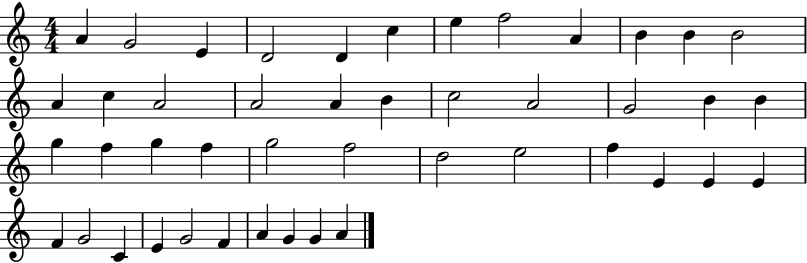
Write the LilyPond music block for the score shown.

{
  \clef treble
  \numericTimeSignature
  \time 4/4
  \key c \major
  a'4 g'2 e'4 | d'2 d'4 c''4 | e''4 f''2 a'4 | b'4 b'4 b'2 | \break a'4 c''4 a'2 | a'2 a'4 b'4 | c''2 a'2 | g'2 b'4 b'4 | \break g''4 f''4 g''4 f''4 | g''2 f''2 | d''2 e''2 | f''4 e'4 e'4 e'4 | \break f'4 g'2 c'4 | e'4 g'2 f'4 | a'4 g'4 g'4 a'4 | \bar "|."
}